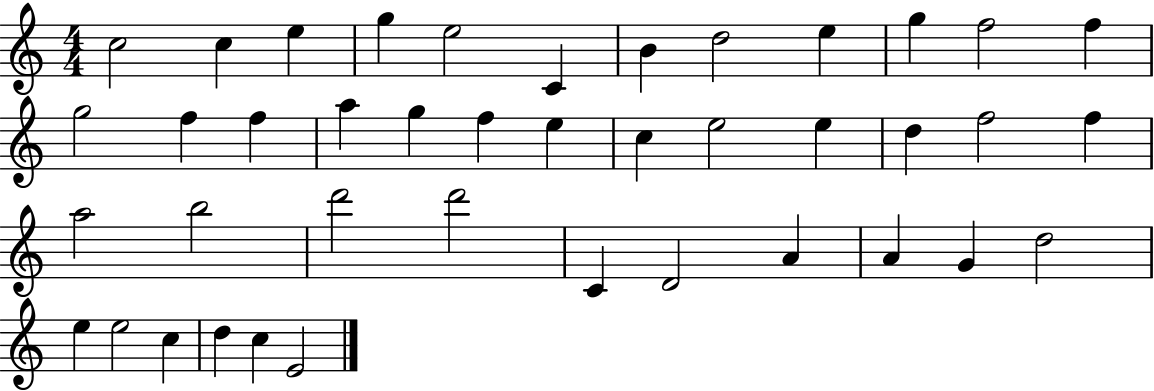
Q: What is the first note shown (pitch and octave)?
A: C5